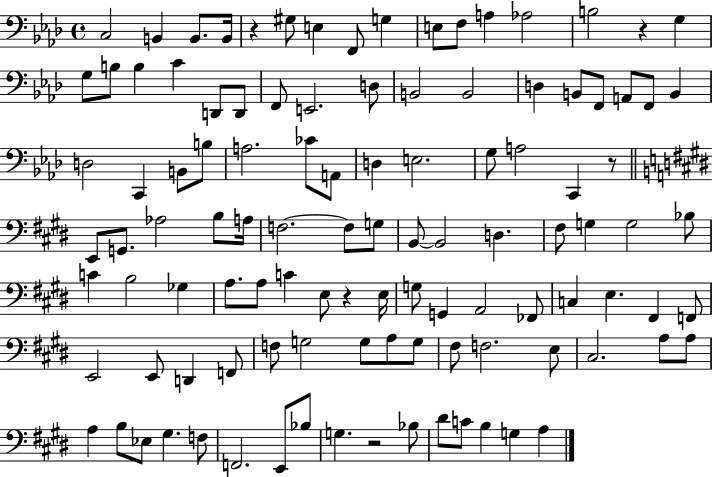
{
  \clef bass
  \time 4/4
  \defaultTimeSignature
  \key aes \major
  c2 b,4 b,8. b,16 | r4 gis8 e4 f,8 g4 | e8 f8 a4 aes2 | b2 r4 g4 | \break g8 b8 b4 c'4 d,8 d,8 | f,8 e,2. d8 | b,2 b,2 | d4 b,8 f,8 a,8 f,8 b,4 | \break d2 c,4 b,8 b8 | a2. ces'8 a,8 | d4 e2. | g8 a2 c,4 r8 | \break \bar "||" \break \key e \major e,8 g,8. aes2 b8 a16 | f2.~ f8 g8 | b,8~ b,2 d4. | fis8 g4 g2 bes8 | \break c'4 b2 ges4 | a8. a8 c'4 e8 r4 e16 | g8 g,4 a,2 fes,8 | c4 e4. fis,4 f,8 | \break e,2 e,8 d,4 f,8 | f8 g2 g8 a8 g8 | fis8 f2. e8 | cis2. a8 a8 | \break a4 b8 ees8 gis4. f8 | f,2. e,8 bes8 | g4. r2 bes8 | dis'8 c'8 b4 g4 a4 | \break \bar "|."
}